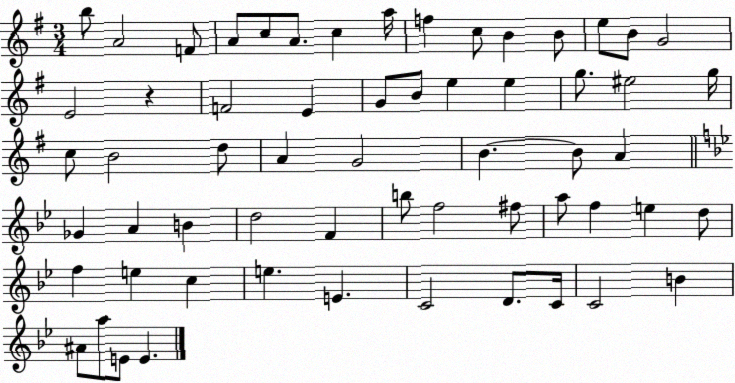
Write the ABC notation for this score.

X:1
T:
M:3/4
L:1/8
K:G
b A4 =F | A c A3/2 c2 a/2 | =f2 c B2 B | e B G4 |
E4 z2 | =F4 E2 | G B e2 e2 | g3/2 ^e4 g/2 |
c B4 d | A2 G4 | B3- B A2 ||
K:Bb
_G2 A2 =B2 | d4 F2 | =b f4 ^f | a f2 =e2 d |
f2 =e2 c2 | =e3 =E3 | C4 D3/2 C/2 | C4 =B2 |
^A =a =E =E3 |]